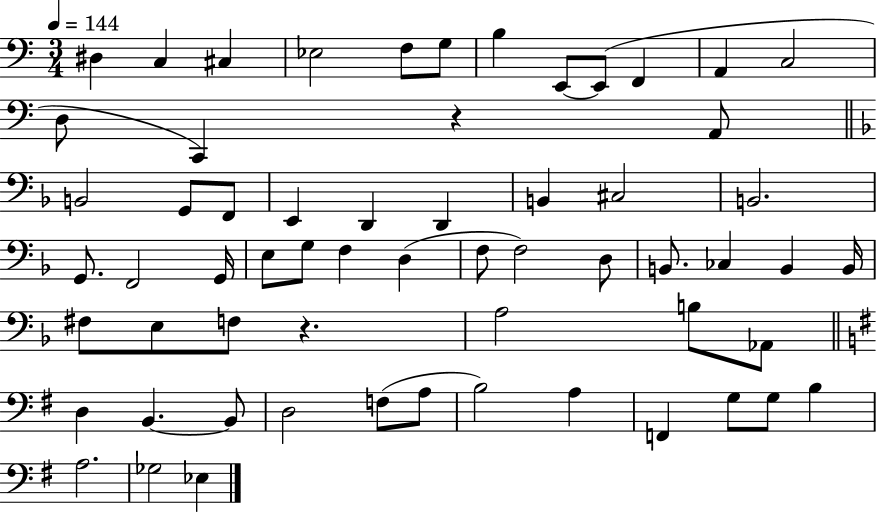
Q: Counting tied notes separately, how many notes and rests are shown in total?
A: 61